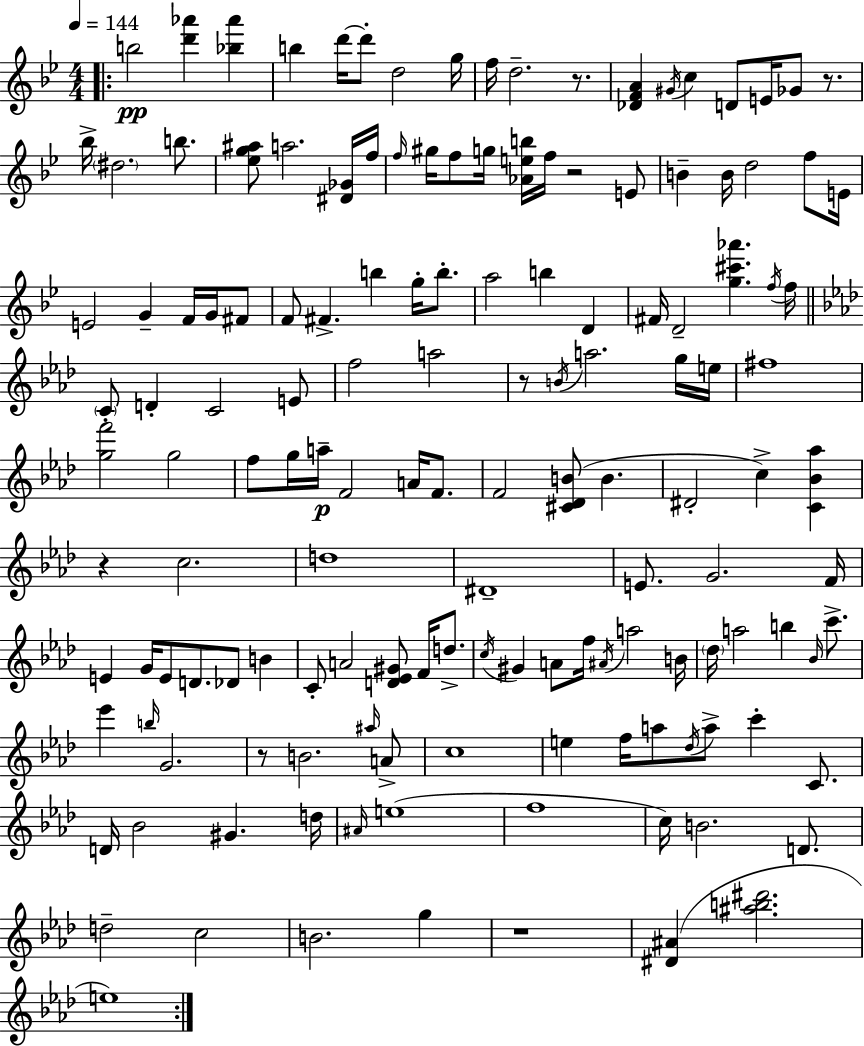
B5/h [D6,Ab6]/q [Bb5,Ab6]/q B5/q D6/s D6/e D5/h G5/s F5/s D5/h. R/e. [Db4,F4,A4]/q {G#4/s} C5/q D4/e E4/s Gb4/e R/e. Bb5/s D#5/h. B5/e. [Eb5,G5,A#5]/e A5/h. [D#4,Gb4]/s F5/s {F5/s} G#5/s F5/e G5/s [Ab4,E5,B5]/s F5/s R/h E4/e B4/q B4/s D5/h F5/e E4/s E4/h G4/q F4/s G4/s F#4/e F4/e F#4/q. B5/q G5/s B5/e. A5/h B5/q D4/q F#4/s D4/h [G5,C#6,Ab6]/q. {F5/s} F5/s C4/e D4/q C4/h E4/e F5/h A5/h R/e {B4/s} A5/h. G5/s E5/s F#5/w [G5,F6]/h G5/h F5/e G5/s A5/s F4/h A4/s F4/e. F4/h [C#4,Db4,B4]/e B4/q. D#4/h C5/q [C4,Bb4,Ab5]/q R/q C5/h. D5/w D#4/w E4/e. G4/h. F4/s E4/q G4/s E4/e D4/e. Db4/e B4/q C4/e A4/h [D4,Eb4,G#4]/e F4/s D5/e. {C5/s} G#4/q A4/e F5/s {A#4/s} A5/h B4/s Db5/s A5/h B5/q {Bb4/s} C6/e. Eb6/q {B5/s} G4/h. R/e B4/h. {A#5/s} A4/e C5/w E5/q F5/s A5/e {Db5/s} A5/e C6/q C4/e. D4/s Bb4/h G#4/q. D5/s {A#4/s} E5/w F5/w C5/s B4/h. D4/e. D5/h C5/h B4/h. G5/q R/w [D#4,A#4]/q [A#5,B5,D#6]/h. E5/w